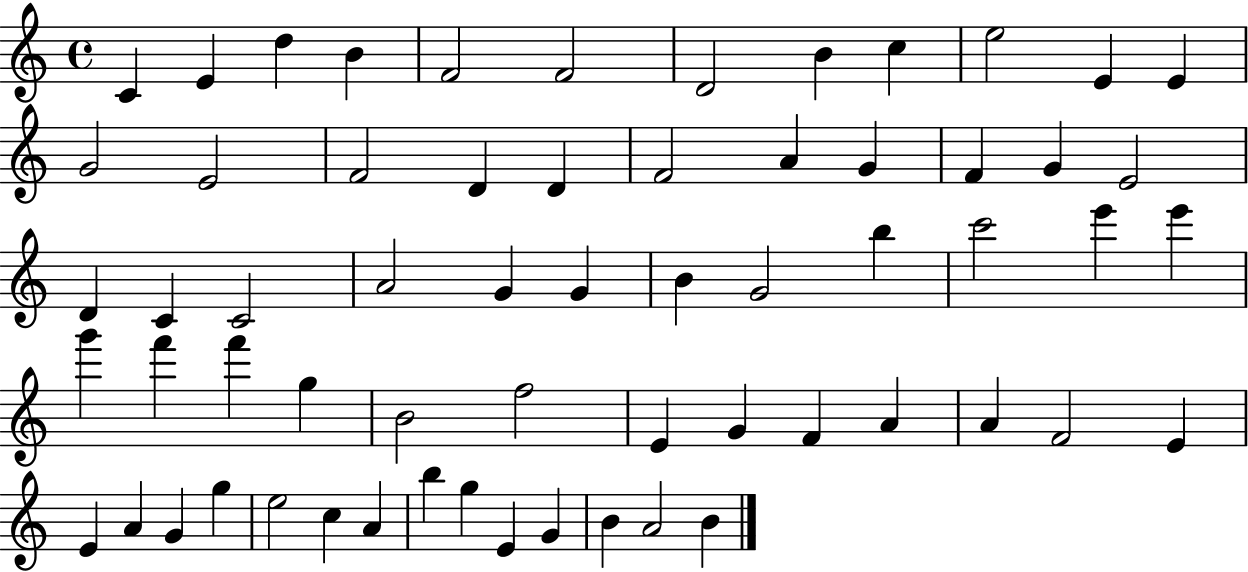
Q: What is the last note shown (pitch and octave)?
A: B4